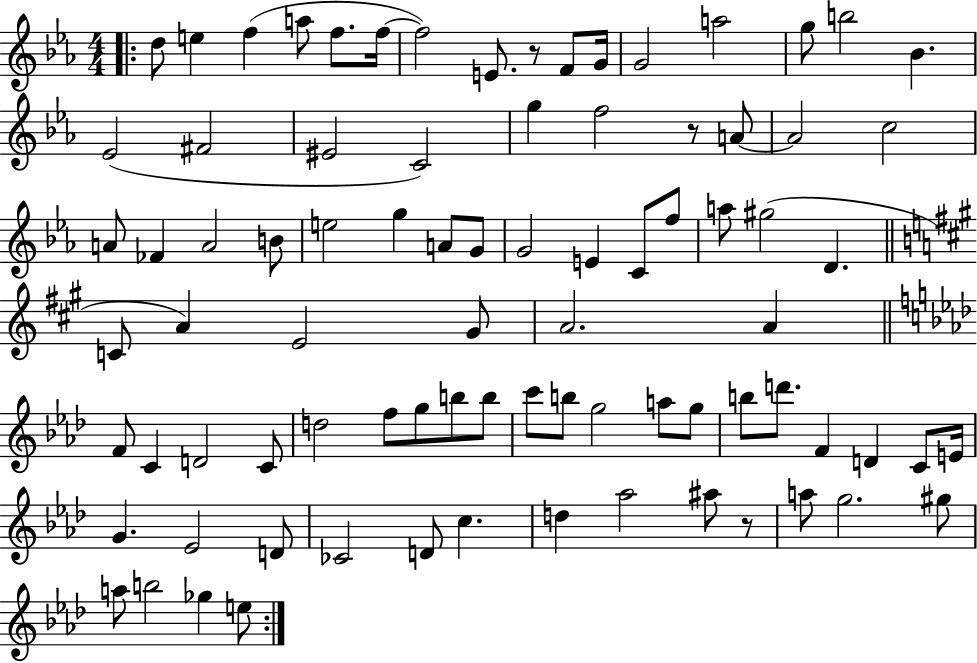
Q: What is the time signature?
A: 4/4